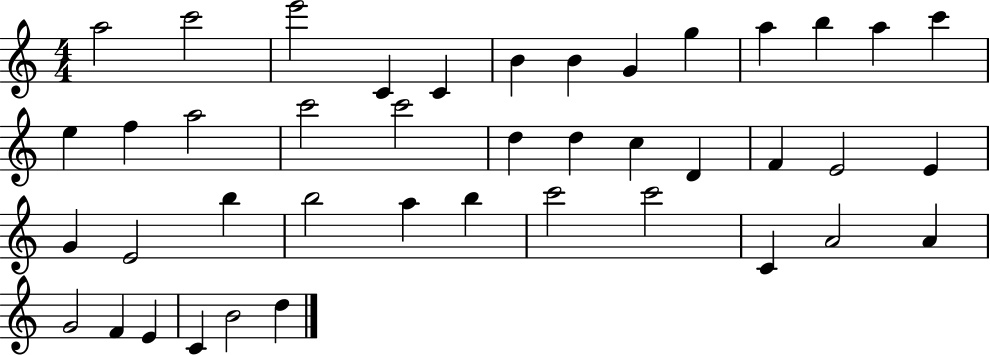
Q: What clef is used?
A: treble